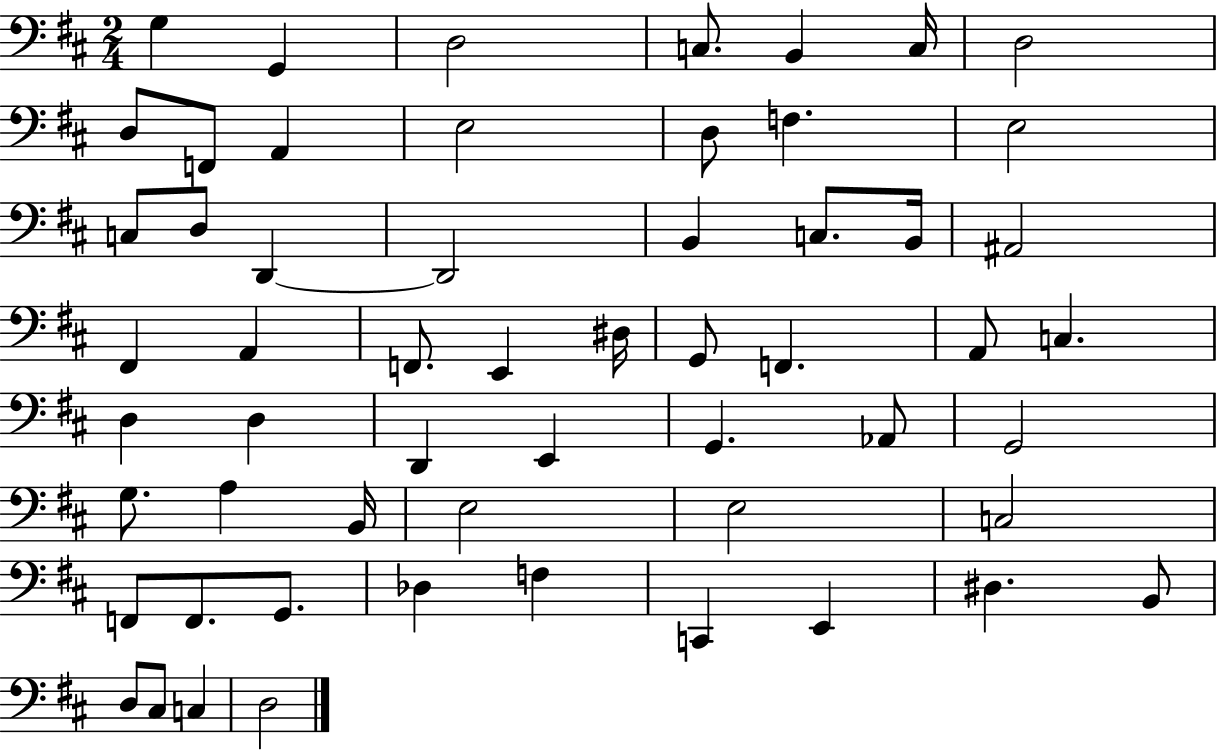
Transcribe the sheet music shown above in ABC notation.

X:1
T:
M:2/4
L:1/8
K:D clef=bass
G,2 G,,2 | D,4 | =C,3/2 B,,2 =C,/2 | D,4 |
D, =F,, A,,2 | E,4 | D, =F,3 | E,4 |
=C, D, D,,2- | D,,4 | B,,2 =C,3/2 B,,/2 | ^A,,4 |
F,,2 A,,2 | =F,,3/2 E,,2 ^D,/2 | G,, =F,,3 | A,, =C,3 |
D,2 D,2 | D,,2 E,,2 | G,,3 _A,, | G,,4 |
G,3/2 A,2 B,,/2 | E,4 | E,4 | =C,4 |
=F,, =F,,3/2 G,,3/2 | _D,2 =F,2 | =C,,2 E,,2 | ^D,3 B,, |
D, C, =C,2 | D,4 |]